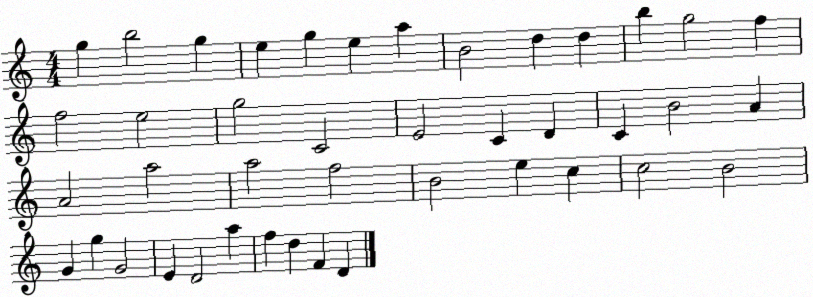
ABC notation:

X:1
T:
M:4/4
L:1/8
K:C
g2 b4 g2 | e2 g2 e2 a2 | B4 d2 d2 | b2 g4 f2 |
f4 e4 | g4 C4 | E4 C2 D2 | C2 B4 A2 |
A4 a4 | a4 f4 | B4 e2 c2 | c4 B4 |
G2 g2 G4 | E2 D4 a2 | f2 d2 F2 D2 |]